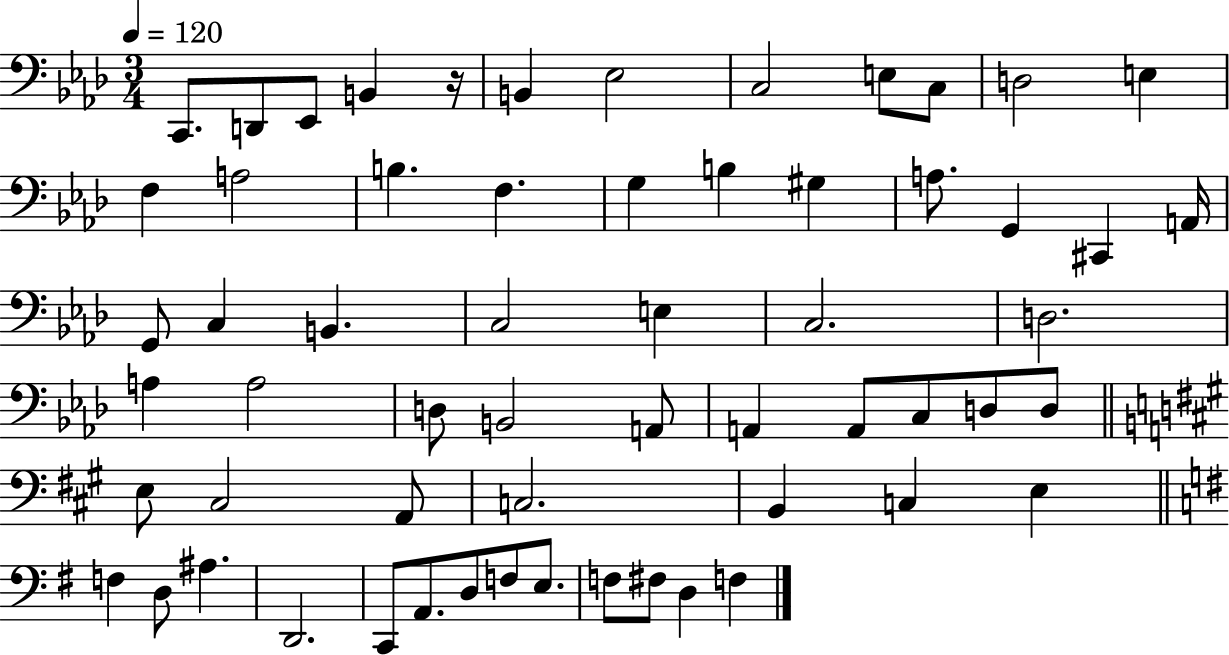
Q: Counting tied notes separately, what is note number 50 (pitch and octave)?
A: D2